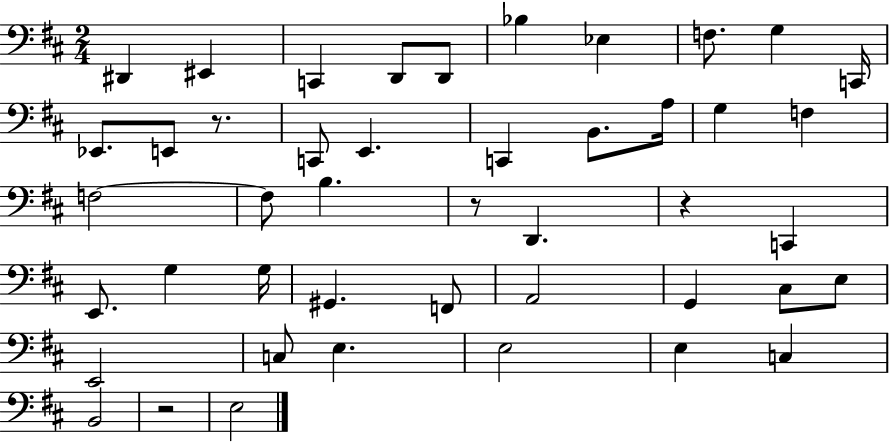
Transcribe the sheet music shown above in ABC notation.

X:1
T:
M:2/4
L:1/8
K:D clef=bass
^D,,2 ^E,,2 | =C,,2 D,, D,, | _B,2 _E,2 | =F,3/2 G,2 =C,,/2 |
_E,,3/2 =E,, z3/2 | =C,, E,,3 | =C,,2 B,,3/2 A,/2 | G,2 =F,2 |
=F,4- | =F, B,3 | z D,,3 | z2 =C,,2 |
E,,3/2 G,2 G,/2 | ^G,,3 =F,, | A,,4 | G,,2 C, E, |
E,,4 | =C, E,3 | E,4 | E,2 =C,2 |
B,,4 | z4 | E,4 |]